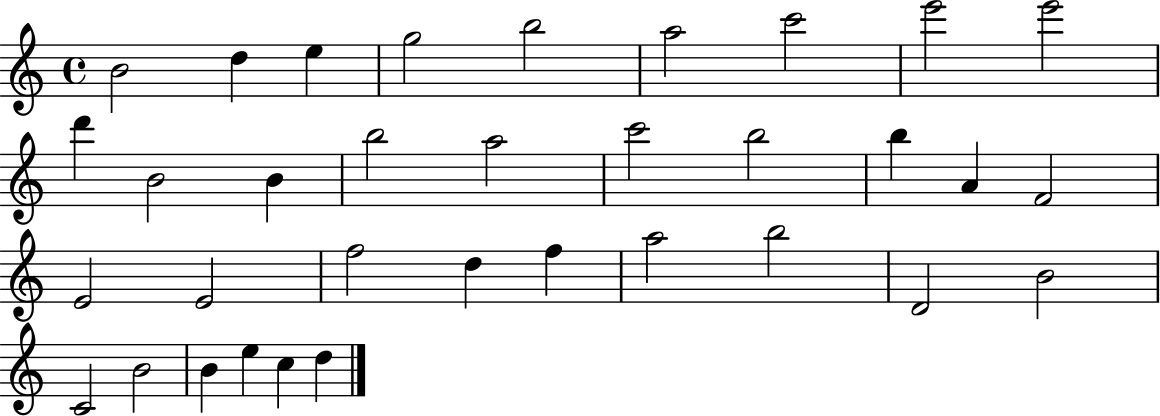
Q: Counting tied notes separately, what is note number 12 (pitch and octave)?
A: B4